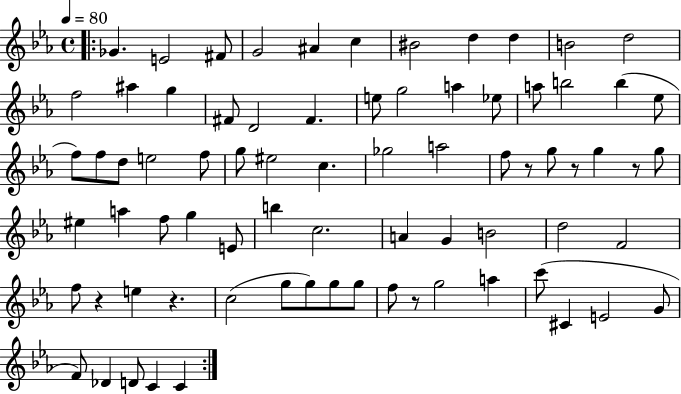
{
  \clef treble
  \time 4/4
  \defaultTimeSignature
  \key ees \major
  \tempo 4 = 80
  \repeat volta 2 { \bar ".|:" ges'4. e'2 fis'8 | g'2 ais'4 c''4 | bis'2 d''4 d''4 | b'2 d''2 | \break f''2 ais''4 g''4 | fis'8 d'2 fis'4. | e''8 g''2 a''4 ees''8 | a''8 b''2 b''4( ees''8 | \break f''8) f''8 d''8 e''2 f''8 | g''8 eis''2 c''4. | ges''2 a''2 | f''8 r8 g''8 r8 g''4 r8 g''8 | \break eis''4 a''4 f''8 g''4 e'8 | b''4 c''2. | a'4 g'4 b'2 | d''2 f'2 | \break f''8 r4 e''4 r4. | c''2( g''8 g''8) g''8 g''8 | f''8 r8 g''2 a''4 | c'''8( cis'4 e'2 g'8 | \break f'8) des'4 d'8 c'4 c'4 | }
}